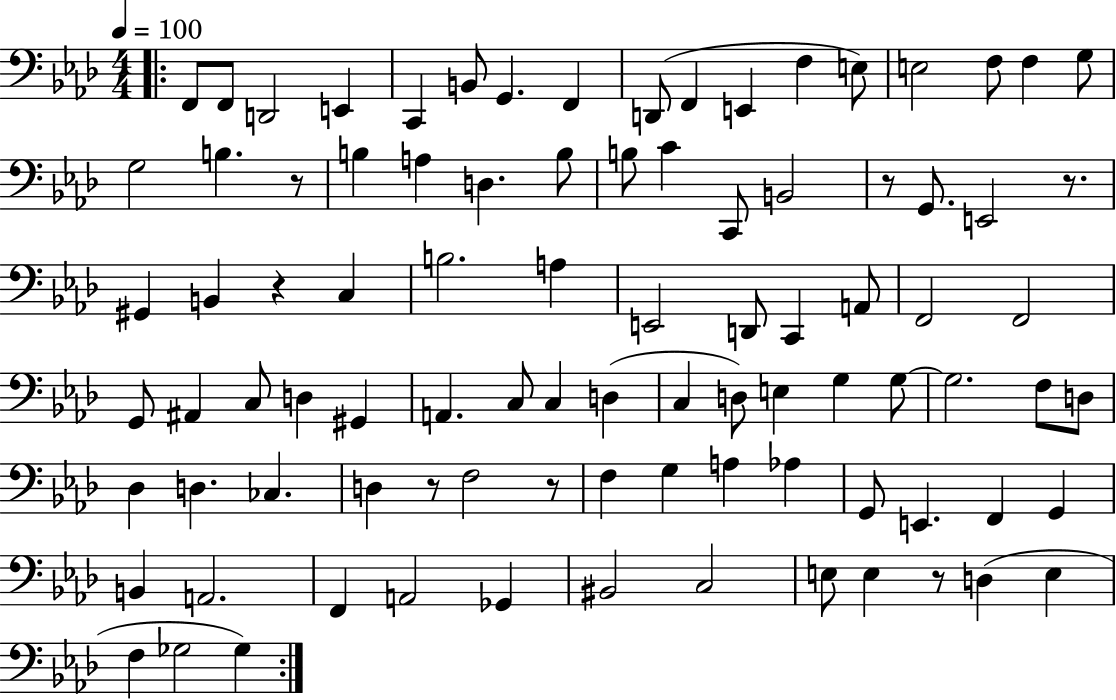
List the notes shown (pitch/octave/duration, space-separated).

F2/e F2/e D2/h E2/q C2/q B2/e G2/q. F2/q D2/e F2/q E2/q F3/q E3/e E3/h F3/e F3/q G3/e G3/h B3/q. R/e B3/q A3/q D3/q. B3/e B3/e C4/q C2/e B2/h R/e G2/e. E2/h R/e. G#2/q B2/q R/q C3/q B3/h. A3/q E2/h D2/e C2/q A2/e F2/h F2/h G2/e A#2/q C3/e D3/q G#2/q A2/q. C3/e C3/q D3/q C3/q D3/e E3/q G3/q G3/e G3/h. F3/e D3/e Db3/q D3/q. Cb3/q. D3/q R/e F3/h R/e F3/q G3/q A3/q Ab3/q G2/e E2/q. F2/q G2/q B2/q A2/h. F2/q A2/h Gb2/q B#2/h C3/h E3/e E3/q R/e D3/q E3/q F3/q Gb3/h Gb3/q